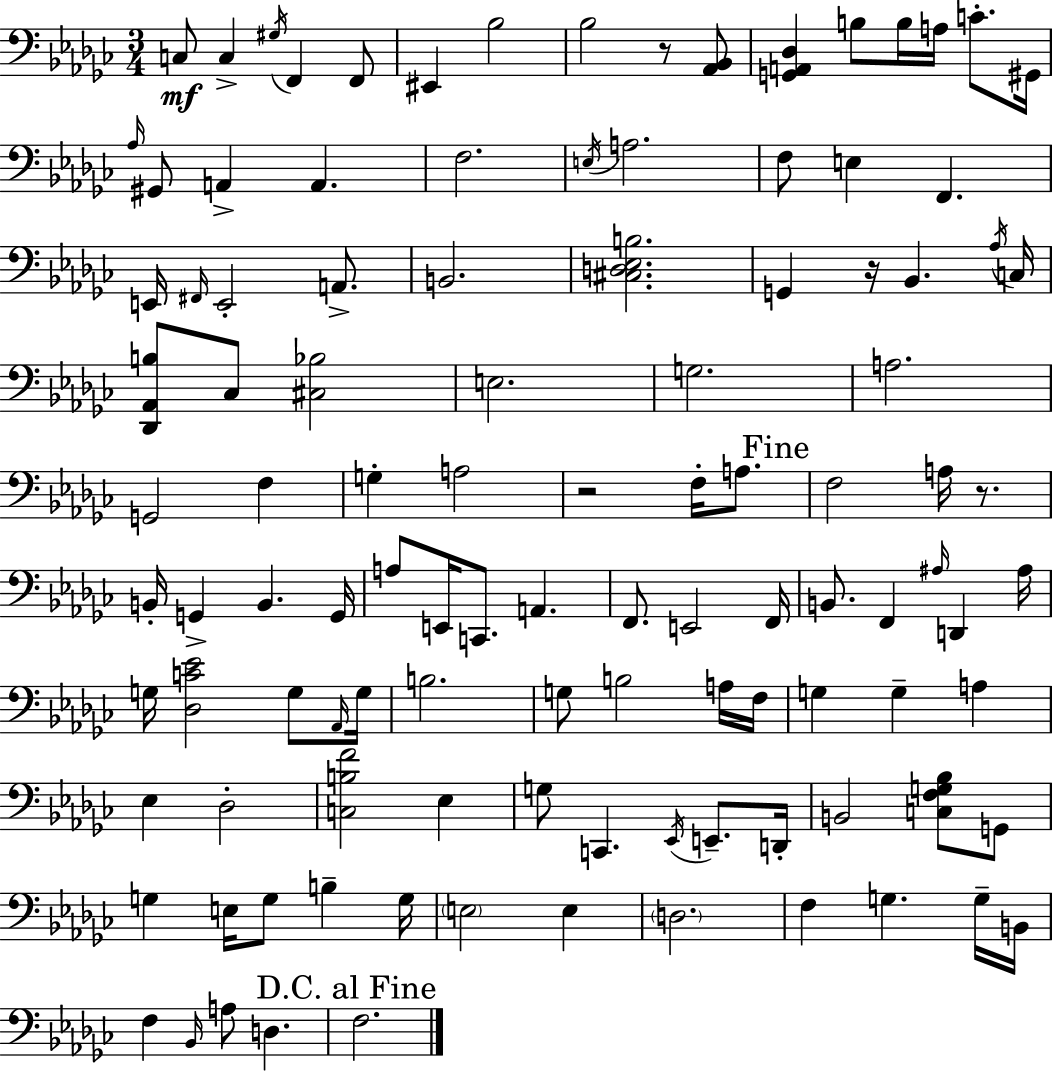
X:1
T:
M:3/4
L:1/8
K:Ebm clef=bass
!mf!=C, !accent!=C,2 {/^G,/2} F,,2 F,, | ^E,,2 B,4 | B,4 z [A,,B,,] | [=G,,=A,,D,]2 =B, =B,/2 =A,/2 .=C3/2 ^G,,/2 |
{A,/2} ^G,, !accent!=A,,2 =A,,3 | F,6 | {/=E,/2} =A,6 | F, =E,2 F,,3 |
=E,,/2 {^F,,/2} .=E,,4 !accent!=A,,3/2 | =B,,6 | [^C,=D,E,=B,]6 | =G,,2 z/2 B,,3 {/A,/2} =C,/2 |
[D,,A,,=B,] C, [^C,_B,]4 | =E,6 | =G,6 | =A,6 |
=G,,4 F,2 | .=G,2 =A,4 | z4 .F,/2 =A,3/2 "^Fine"| F,4 =A,/2 z3/2 |
.=B,,/2 !accent!=G,,2 =B,,3 =G,,/2 | =A, =E,,/2 =C,,3/2 =A,,3 | F,,3/2 =E,,4 F,,/2 | =B,,3/2 F,,2 {^A,/2} =D,,2 ^A,/2 |
=G,/2 [D,=CE]4 =G, {A,,/2} =G,/2 | =B,6 | =G, =B,4 =A,/2 F,/2 | =G,2 !tenuto!=G,2 =A,2 |
E,2 .D,4 | [=C,=B,F]4 E,2 | =G, =C,,3 {/E,,/2} !tenuto!=E,,3/2 .=D,,/2 | =B,,4 [=C,F,=G,_B,] =G,, |
=G,2 =E,/2 =G, !tenuto!=B,2 =G,/2 | =E,4 =E,2 | =D,6 | F,2 =G,3 !tenuto!=G,/2 =B,,/2 |
F,2 {B,,/2} =A, =D,3 | F,6 "^D.C. al Fine"|]